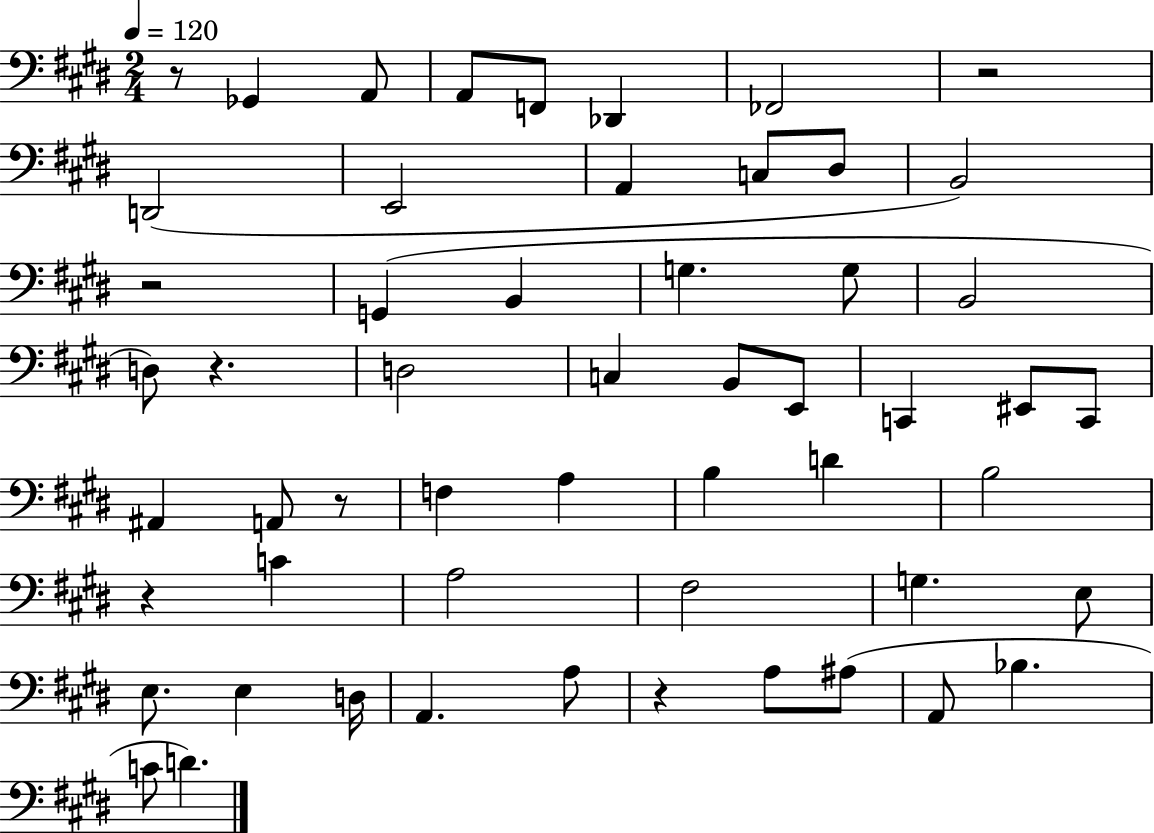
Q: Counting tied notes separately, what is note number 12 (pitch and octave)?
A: B2